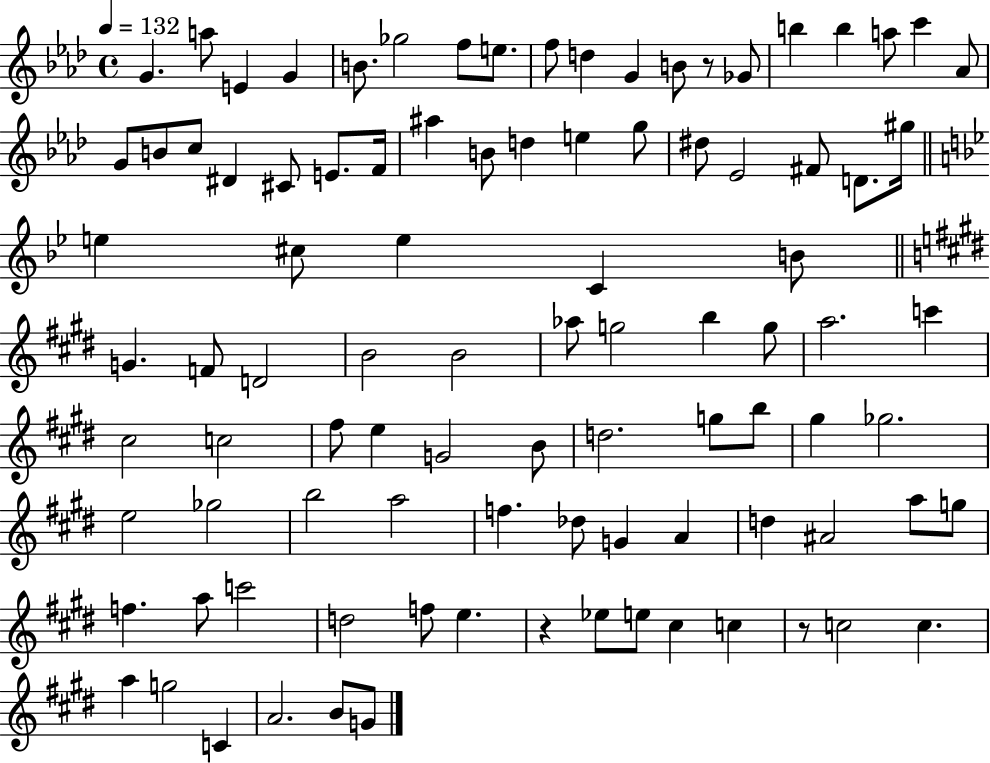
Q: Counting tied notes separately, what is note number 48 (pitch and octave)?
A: B5